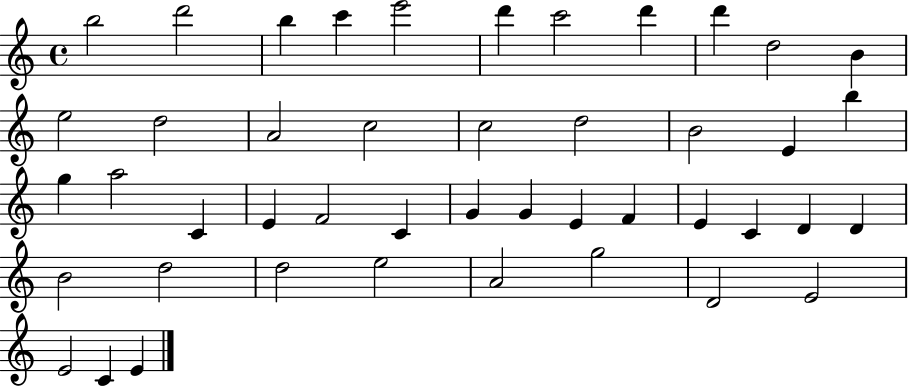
X:1
T:
M:C
L:1/8
K:C
b4 d'4 | b2 c'2 e'4 | d'2 c'4 d'2 | d'2 d4 B2 |
e4 d4 | A4 c4 | c4 d4 | B4 E2 b2 |
g2 a4 C2 | E2 F4 C2 | G2 G2 E2 F2 | E2 C2 D2 D2 |
B4 d4 | d4 e4 | A4 g4 | D4 E4 |
E4 C2 E2 |]